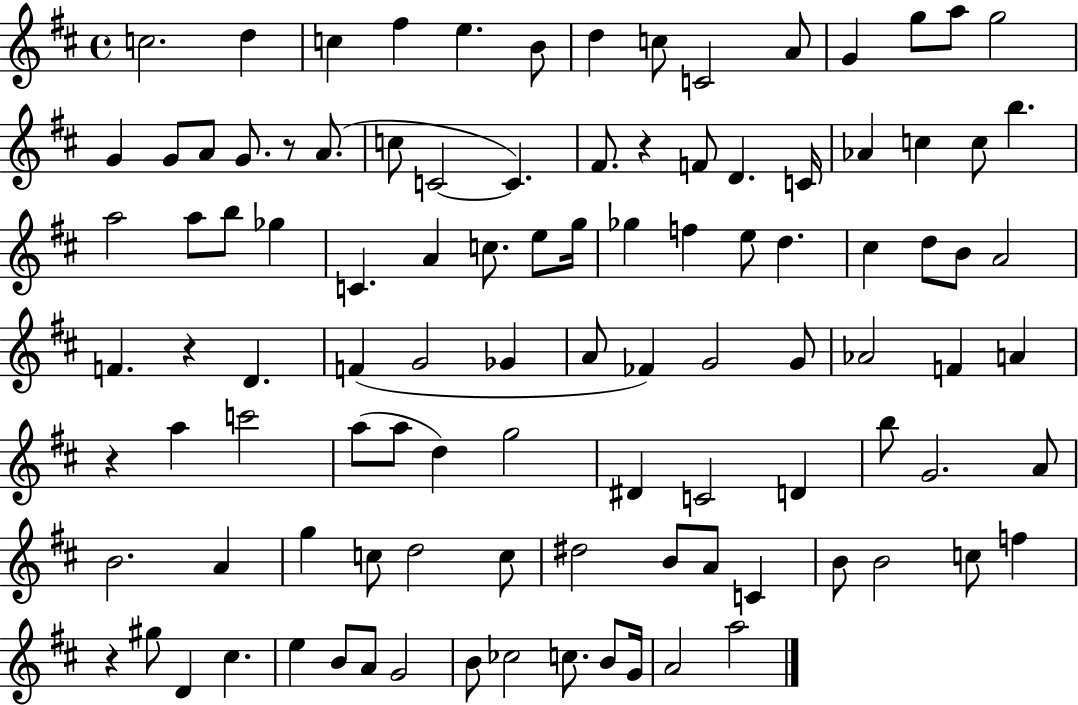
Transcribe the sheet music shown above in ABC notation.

X:1
T:
M:C
L:1/8
K:D
=c6 d2 | =c2 f2 e3 B | d2 =c =C4 A | G2 g a g4 |
G2 G A G3/2 z (A3/2 | =c =C4- =C3) | F3/2 z2 =F D3 =C/2 | _A2 =c2 =c b3 |
a4 a b _g2 | =C3 A2 =c3/2 e g/2 | _g2 =f2 e d3 | c2 d B A4 |
=F3 z2 D3 | (=F2 G4 _G2 | A _F2) G4 G | _A4 =F2 =A2 |
z2 a2 =c'4 | (a a d2) g4 | ^D2 =C4 =D2 | b G6 A |
B6 A2 | g2 =c d4 =c | ^d4 B A =C2 | B B4 =c =f2 |
z2 ^g D2 c3 | e2 B A G4 | B _c4 =c3/2 B G/2 | A4 a4 |]